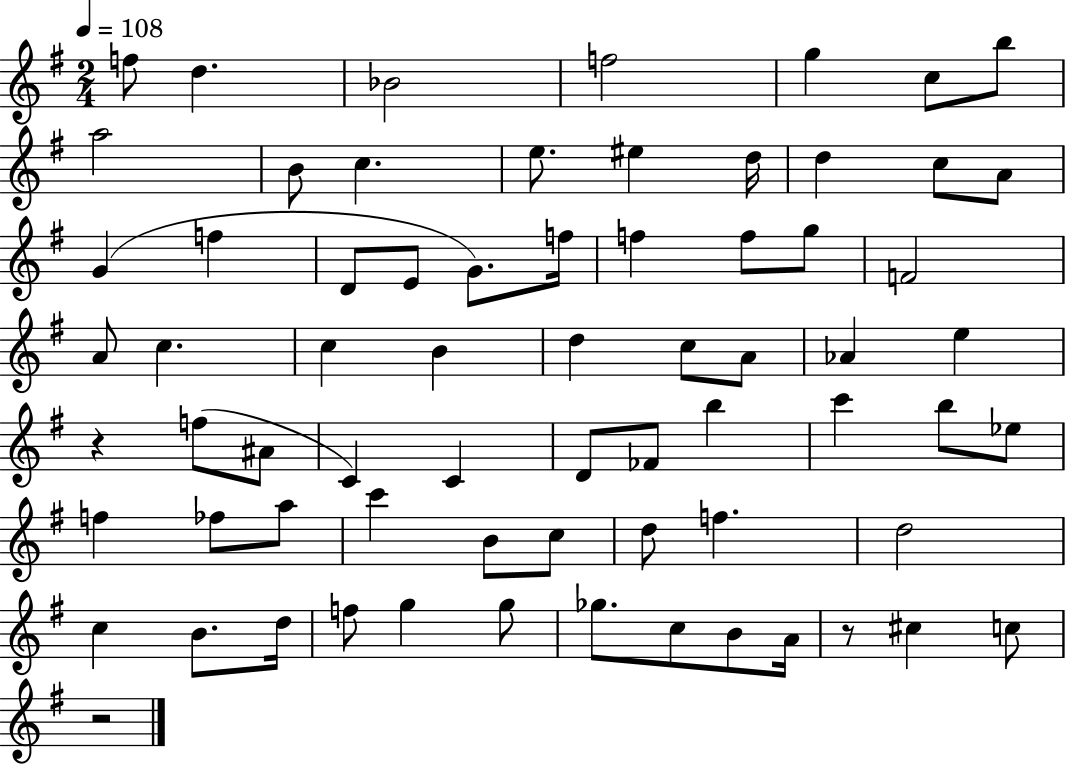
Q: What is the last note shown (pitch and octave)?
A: C5